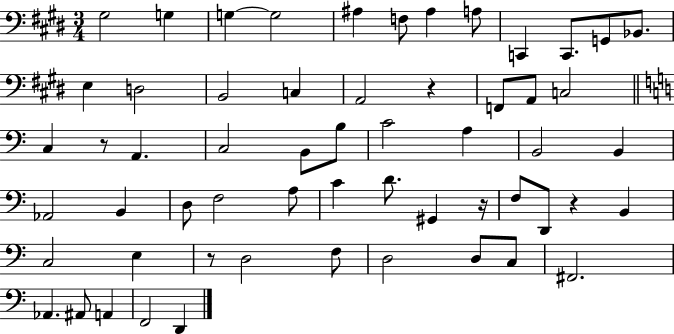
{
  \clef bass
  \numericTimeSignature
  \time 3/4
  \key e \major
  gis2 g4 | g4~ g2 | ais4 f8 ais4 a8 | c,4 c,8. g,8 bes,8. | \break e4 d2 | b,2 c4 | a,2 r4 | f,8 a,8 c2 | \break \bar "||" \break \key c \major c4 r8 a,4. | c2 b,8 b8 | c'2 a4 | b,2 b,4 | \break aes,2 b,4 | d8 f2 a8 | c'4 d'8. gis,4 r16 | f8 d,8 r4 b,4 | \break c2 e4 | r8 d2 f8 | d2 d8 c8 | fis,2. | \break aes,4. ais,8 a,4 | f,2 d,4 | \bar "|."
}